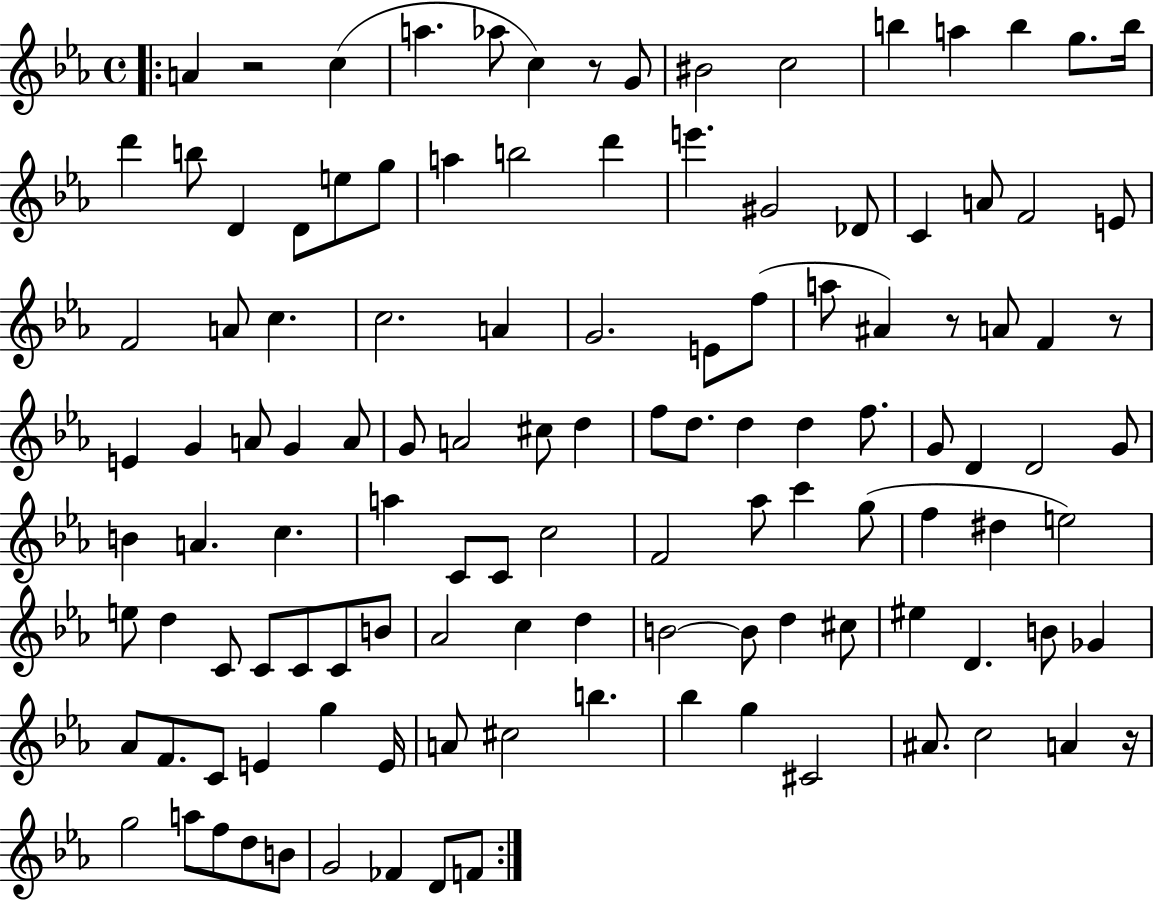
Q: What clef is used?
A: treble